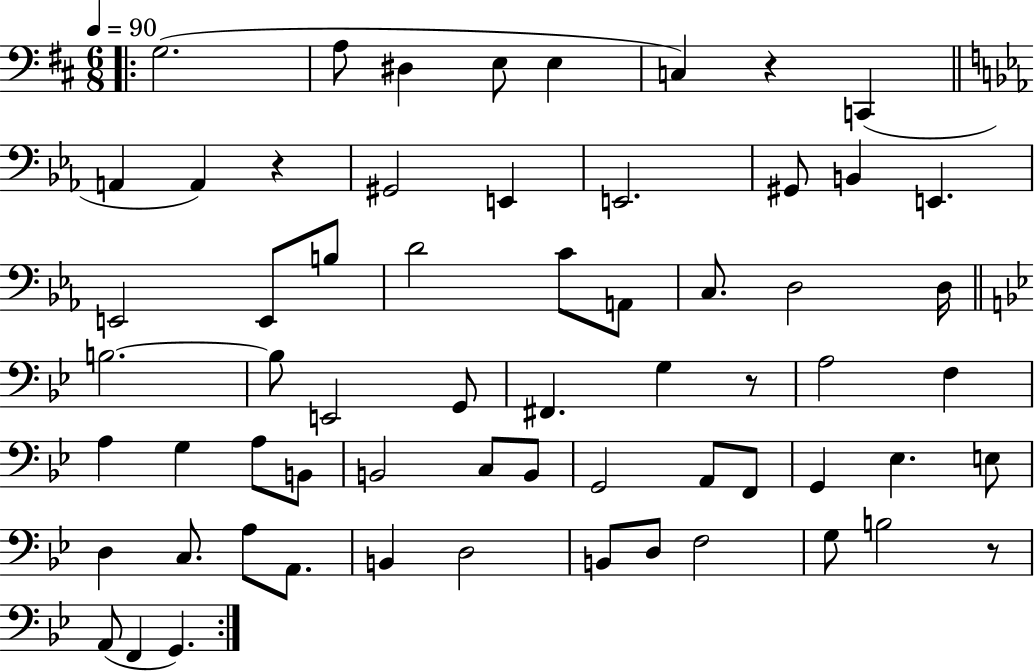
X:1
T:
M:6/8
L:1/8
Q:1/4=90
K:D clef=bass
|: (G,6 | A, ^D,2 E, E,2 | =C,2) z2 (=C,,2 ||
K:Cm clef=bass
=A,,2 =A,,2) z2 | ^G,,4 =E,,2 | =E,,6 | ^G,, =B,,2 =E,,3 |
=E,,4 =E,, =B, | D4 C =A,, | C,3/2 D,4 D,/2 ||
K:Bb clef=bass
=B,6- | =B, =E,,4 G,, | ^F,,3 G,2 z | A,4 F,2 |
A,2 G,2 A, =B,, | =B,,4 C, =B,, | G,,4 A,, F,, | G,,2 E,3 =E, |
D,2 C,3/2 A, A,,3/2 | =B,,2 D,4 | =B,, D, F,4 | G, =B,4 z |
(A,, F,,2 G,,3) :|